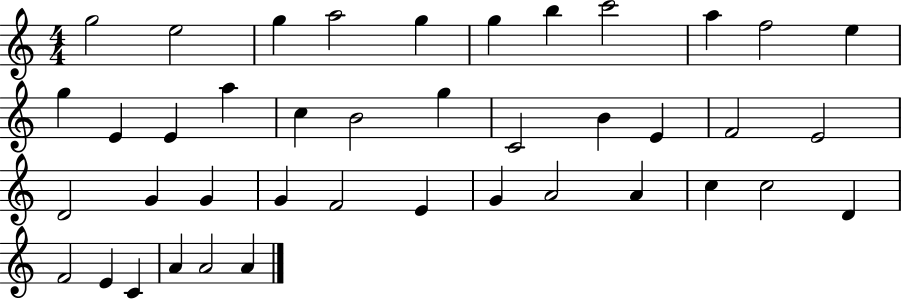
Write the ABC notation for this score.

X:1
T:
M:4/4
L:1/8
K:C
g4 e4 | g2 a4 g2 | g2 b2 c'4 | a2 f4 e2 |
g2 E2 E2 a2 | c2 B4 g2 | C4 B2 E2 | F4 E4 |
D4 G2 G2 | G2 F4 E2 | G2 A4 A2 | c2 c4 D2 |
F4 E2 C2 | A2 A4 A2 |]